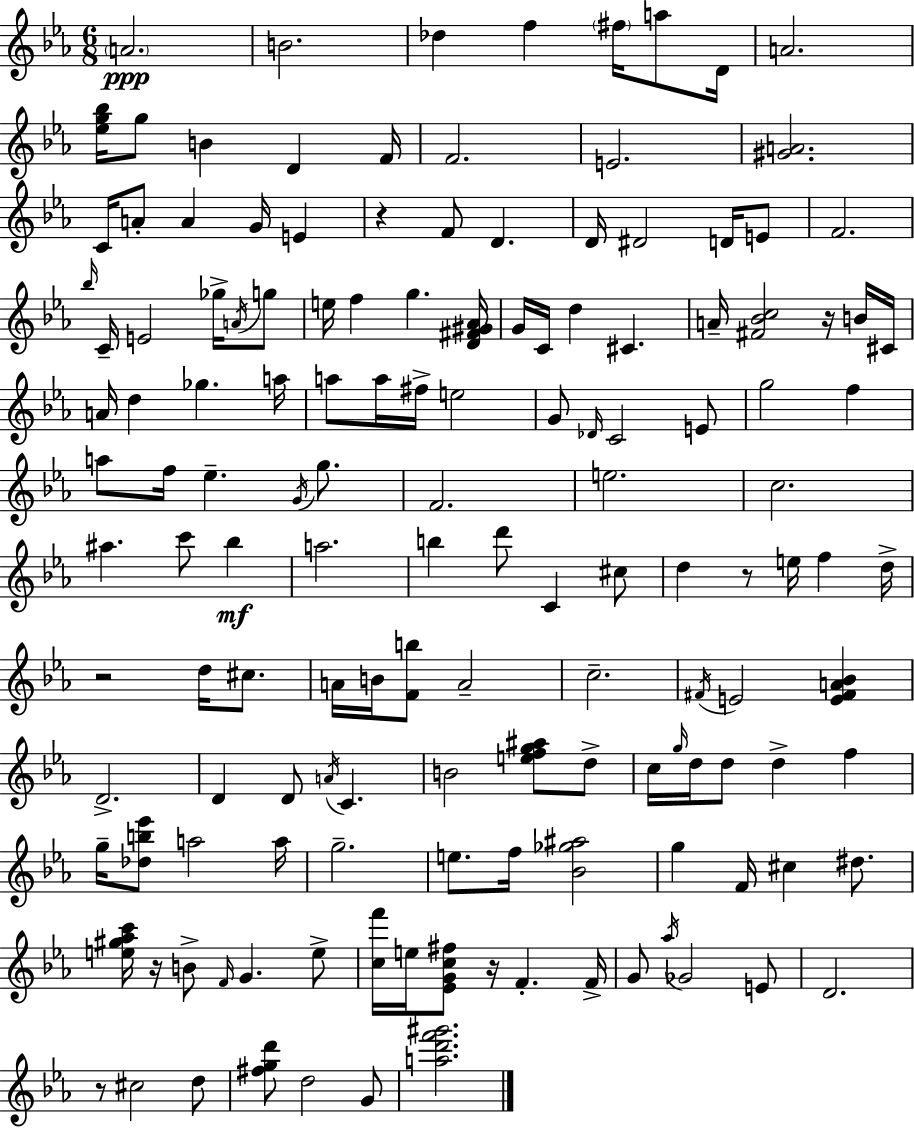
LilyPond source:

{
  \clef treble
  \numericTimeSignature
  \time 6/8
  \key ees \major
  \parenthesize a'2.\ppp | b'2. | des''4 f''4 \parenthesize fis''16 a''8 d'16 | a'2. | \break <ees'' g'' bes''>16 g''8 b'4 d'4 f'16 | f'2. | e'2. | <gis' a'>2. | \break c'16 a'8-. a'4 g'16 e'4 | r4 f'8 d'4. | d'16 dis'2 d'16 e'8 | f'2. | \break \grace { bes''16 } c'16-- e'2 ges''16-> \acciaccatura { a'16 } g''8 | e''16 f''4 g''4. <d' fis' gis' aes'>16 | g'16 c'16 d''4 cis'4. | a'16-- <fis' bes' c''>2 r16 b'16 cis'16 | \break a'16 d''4 ges''4. a''16 | a''8 a''16 fis''16-> e''2 | g'8 \grace { des'16 } c'2 e'8 | g''2 f''4 | \break a''8 f''16 ees''4.-- \acciaccatura { g'16 } g''8. | f'2. | e''2. | c''2. | \break ais''4. c'''8 bes''4\mf | a''2. | b''4 d'''8 c'4 cis''8 | d''4 r8 e''16 f''4 d''16-> | \break r2 d''16 cis''8. | a'16 b'16 <f' b''>8 a'2-- | c''2.-- | \acciaccatura { fis'16 } e'2 <e' fis' a' bes'>4 | \break d'2.-> | d'4 d'8 \acciaccatura { a'16 } c'4. | b'2 <e'' f'' g'' ais''>8 d''8-> | c''16 \grace { g''16 } d''16 d''8 d''4-> f''4 | \break g''16-- <des'' b'' ees'''>8 a''2 a''16 | g''2.-- | e''8. f''16 <bes' ges'' ais''>2 | g''4 f'16 cis''4 dis''8. | \break <e'' gis'' aes'' c'''>16 r16 b'8-> \grace { f'16 } g'4. e''8-> | <c'' f'''>16 e''16 <ees' g' c'' fis''>8 r16 f'4.-. f'16-> | g'8 \acciaccatura { aes''16 } ges'2 e'8 | d'2. | \break r8 cis''2 d''8 | <fis'' g'' d'''>8 d''2 g'8 | <a'' d''' f''' gis'''>2. | \bar "|."
}